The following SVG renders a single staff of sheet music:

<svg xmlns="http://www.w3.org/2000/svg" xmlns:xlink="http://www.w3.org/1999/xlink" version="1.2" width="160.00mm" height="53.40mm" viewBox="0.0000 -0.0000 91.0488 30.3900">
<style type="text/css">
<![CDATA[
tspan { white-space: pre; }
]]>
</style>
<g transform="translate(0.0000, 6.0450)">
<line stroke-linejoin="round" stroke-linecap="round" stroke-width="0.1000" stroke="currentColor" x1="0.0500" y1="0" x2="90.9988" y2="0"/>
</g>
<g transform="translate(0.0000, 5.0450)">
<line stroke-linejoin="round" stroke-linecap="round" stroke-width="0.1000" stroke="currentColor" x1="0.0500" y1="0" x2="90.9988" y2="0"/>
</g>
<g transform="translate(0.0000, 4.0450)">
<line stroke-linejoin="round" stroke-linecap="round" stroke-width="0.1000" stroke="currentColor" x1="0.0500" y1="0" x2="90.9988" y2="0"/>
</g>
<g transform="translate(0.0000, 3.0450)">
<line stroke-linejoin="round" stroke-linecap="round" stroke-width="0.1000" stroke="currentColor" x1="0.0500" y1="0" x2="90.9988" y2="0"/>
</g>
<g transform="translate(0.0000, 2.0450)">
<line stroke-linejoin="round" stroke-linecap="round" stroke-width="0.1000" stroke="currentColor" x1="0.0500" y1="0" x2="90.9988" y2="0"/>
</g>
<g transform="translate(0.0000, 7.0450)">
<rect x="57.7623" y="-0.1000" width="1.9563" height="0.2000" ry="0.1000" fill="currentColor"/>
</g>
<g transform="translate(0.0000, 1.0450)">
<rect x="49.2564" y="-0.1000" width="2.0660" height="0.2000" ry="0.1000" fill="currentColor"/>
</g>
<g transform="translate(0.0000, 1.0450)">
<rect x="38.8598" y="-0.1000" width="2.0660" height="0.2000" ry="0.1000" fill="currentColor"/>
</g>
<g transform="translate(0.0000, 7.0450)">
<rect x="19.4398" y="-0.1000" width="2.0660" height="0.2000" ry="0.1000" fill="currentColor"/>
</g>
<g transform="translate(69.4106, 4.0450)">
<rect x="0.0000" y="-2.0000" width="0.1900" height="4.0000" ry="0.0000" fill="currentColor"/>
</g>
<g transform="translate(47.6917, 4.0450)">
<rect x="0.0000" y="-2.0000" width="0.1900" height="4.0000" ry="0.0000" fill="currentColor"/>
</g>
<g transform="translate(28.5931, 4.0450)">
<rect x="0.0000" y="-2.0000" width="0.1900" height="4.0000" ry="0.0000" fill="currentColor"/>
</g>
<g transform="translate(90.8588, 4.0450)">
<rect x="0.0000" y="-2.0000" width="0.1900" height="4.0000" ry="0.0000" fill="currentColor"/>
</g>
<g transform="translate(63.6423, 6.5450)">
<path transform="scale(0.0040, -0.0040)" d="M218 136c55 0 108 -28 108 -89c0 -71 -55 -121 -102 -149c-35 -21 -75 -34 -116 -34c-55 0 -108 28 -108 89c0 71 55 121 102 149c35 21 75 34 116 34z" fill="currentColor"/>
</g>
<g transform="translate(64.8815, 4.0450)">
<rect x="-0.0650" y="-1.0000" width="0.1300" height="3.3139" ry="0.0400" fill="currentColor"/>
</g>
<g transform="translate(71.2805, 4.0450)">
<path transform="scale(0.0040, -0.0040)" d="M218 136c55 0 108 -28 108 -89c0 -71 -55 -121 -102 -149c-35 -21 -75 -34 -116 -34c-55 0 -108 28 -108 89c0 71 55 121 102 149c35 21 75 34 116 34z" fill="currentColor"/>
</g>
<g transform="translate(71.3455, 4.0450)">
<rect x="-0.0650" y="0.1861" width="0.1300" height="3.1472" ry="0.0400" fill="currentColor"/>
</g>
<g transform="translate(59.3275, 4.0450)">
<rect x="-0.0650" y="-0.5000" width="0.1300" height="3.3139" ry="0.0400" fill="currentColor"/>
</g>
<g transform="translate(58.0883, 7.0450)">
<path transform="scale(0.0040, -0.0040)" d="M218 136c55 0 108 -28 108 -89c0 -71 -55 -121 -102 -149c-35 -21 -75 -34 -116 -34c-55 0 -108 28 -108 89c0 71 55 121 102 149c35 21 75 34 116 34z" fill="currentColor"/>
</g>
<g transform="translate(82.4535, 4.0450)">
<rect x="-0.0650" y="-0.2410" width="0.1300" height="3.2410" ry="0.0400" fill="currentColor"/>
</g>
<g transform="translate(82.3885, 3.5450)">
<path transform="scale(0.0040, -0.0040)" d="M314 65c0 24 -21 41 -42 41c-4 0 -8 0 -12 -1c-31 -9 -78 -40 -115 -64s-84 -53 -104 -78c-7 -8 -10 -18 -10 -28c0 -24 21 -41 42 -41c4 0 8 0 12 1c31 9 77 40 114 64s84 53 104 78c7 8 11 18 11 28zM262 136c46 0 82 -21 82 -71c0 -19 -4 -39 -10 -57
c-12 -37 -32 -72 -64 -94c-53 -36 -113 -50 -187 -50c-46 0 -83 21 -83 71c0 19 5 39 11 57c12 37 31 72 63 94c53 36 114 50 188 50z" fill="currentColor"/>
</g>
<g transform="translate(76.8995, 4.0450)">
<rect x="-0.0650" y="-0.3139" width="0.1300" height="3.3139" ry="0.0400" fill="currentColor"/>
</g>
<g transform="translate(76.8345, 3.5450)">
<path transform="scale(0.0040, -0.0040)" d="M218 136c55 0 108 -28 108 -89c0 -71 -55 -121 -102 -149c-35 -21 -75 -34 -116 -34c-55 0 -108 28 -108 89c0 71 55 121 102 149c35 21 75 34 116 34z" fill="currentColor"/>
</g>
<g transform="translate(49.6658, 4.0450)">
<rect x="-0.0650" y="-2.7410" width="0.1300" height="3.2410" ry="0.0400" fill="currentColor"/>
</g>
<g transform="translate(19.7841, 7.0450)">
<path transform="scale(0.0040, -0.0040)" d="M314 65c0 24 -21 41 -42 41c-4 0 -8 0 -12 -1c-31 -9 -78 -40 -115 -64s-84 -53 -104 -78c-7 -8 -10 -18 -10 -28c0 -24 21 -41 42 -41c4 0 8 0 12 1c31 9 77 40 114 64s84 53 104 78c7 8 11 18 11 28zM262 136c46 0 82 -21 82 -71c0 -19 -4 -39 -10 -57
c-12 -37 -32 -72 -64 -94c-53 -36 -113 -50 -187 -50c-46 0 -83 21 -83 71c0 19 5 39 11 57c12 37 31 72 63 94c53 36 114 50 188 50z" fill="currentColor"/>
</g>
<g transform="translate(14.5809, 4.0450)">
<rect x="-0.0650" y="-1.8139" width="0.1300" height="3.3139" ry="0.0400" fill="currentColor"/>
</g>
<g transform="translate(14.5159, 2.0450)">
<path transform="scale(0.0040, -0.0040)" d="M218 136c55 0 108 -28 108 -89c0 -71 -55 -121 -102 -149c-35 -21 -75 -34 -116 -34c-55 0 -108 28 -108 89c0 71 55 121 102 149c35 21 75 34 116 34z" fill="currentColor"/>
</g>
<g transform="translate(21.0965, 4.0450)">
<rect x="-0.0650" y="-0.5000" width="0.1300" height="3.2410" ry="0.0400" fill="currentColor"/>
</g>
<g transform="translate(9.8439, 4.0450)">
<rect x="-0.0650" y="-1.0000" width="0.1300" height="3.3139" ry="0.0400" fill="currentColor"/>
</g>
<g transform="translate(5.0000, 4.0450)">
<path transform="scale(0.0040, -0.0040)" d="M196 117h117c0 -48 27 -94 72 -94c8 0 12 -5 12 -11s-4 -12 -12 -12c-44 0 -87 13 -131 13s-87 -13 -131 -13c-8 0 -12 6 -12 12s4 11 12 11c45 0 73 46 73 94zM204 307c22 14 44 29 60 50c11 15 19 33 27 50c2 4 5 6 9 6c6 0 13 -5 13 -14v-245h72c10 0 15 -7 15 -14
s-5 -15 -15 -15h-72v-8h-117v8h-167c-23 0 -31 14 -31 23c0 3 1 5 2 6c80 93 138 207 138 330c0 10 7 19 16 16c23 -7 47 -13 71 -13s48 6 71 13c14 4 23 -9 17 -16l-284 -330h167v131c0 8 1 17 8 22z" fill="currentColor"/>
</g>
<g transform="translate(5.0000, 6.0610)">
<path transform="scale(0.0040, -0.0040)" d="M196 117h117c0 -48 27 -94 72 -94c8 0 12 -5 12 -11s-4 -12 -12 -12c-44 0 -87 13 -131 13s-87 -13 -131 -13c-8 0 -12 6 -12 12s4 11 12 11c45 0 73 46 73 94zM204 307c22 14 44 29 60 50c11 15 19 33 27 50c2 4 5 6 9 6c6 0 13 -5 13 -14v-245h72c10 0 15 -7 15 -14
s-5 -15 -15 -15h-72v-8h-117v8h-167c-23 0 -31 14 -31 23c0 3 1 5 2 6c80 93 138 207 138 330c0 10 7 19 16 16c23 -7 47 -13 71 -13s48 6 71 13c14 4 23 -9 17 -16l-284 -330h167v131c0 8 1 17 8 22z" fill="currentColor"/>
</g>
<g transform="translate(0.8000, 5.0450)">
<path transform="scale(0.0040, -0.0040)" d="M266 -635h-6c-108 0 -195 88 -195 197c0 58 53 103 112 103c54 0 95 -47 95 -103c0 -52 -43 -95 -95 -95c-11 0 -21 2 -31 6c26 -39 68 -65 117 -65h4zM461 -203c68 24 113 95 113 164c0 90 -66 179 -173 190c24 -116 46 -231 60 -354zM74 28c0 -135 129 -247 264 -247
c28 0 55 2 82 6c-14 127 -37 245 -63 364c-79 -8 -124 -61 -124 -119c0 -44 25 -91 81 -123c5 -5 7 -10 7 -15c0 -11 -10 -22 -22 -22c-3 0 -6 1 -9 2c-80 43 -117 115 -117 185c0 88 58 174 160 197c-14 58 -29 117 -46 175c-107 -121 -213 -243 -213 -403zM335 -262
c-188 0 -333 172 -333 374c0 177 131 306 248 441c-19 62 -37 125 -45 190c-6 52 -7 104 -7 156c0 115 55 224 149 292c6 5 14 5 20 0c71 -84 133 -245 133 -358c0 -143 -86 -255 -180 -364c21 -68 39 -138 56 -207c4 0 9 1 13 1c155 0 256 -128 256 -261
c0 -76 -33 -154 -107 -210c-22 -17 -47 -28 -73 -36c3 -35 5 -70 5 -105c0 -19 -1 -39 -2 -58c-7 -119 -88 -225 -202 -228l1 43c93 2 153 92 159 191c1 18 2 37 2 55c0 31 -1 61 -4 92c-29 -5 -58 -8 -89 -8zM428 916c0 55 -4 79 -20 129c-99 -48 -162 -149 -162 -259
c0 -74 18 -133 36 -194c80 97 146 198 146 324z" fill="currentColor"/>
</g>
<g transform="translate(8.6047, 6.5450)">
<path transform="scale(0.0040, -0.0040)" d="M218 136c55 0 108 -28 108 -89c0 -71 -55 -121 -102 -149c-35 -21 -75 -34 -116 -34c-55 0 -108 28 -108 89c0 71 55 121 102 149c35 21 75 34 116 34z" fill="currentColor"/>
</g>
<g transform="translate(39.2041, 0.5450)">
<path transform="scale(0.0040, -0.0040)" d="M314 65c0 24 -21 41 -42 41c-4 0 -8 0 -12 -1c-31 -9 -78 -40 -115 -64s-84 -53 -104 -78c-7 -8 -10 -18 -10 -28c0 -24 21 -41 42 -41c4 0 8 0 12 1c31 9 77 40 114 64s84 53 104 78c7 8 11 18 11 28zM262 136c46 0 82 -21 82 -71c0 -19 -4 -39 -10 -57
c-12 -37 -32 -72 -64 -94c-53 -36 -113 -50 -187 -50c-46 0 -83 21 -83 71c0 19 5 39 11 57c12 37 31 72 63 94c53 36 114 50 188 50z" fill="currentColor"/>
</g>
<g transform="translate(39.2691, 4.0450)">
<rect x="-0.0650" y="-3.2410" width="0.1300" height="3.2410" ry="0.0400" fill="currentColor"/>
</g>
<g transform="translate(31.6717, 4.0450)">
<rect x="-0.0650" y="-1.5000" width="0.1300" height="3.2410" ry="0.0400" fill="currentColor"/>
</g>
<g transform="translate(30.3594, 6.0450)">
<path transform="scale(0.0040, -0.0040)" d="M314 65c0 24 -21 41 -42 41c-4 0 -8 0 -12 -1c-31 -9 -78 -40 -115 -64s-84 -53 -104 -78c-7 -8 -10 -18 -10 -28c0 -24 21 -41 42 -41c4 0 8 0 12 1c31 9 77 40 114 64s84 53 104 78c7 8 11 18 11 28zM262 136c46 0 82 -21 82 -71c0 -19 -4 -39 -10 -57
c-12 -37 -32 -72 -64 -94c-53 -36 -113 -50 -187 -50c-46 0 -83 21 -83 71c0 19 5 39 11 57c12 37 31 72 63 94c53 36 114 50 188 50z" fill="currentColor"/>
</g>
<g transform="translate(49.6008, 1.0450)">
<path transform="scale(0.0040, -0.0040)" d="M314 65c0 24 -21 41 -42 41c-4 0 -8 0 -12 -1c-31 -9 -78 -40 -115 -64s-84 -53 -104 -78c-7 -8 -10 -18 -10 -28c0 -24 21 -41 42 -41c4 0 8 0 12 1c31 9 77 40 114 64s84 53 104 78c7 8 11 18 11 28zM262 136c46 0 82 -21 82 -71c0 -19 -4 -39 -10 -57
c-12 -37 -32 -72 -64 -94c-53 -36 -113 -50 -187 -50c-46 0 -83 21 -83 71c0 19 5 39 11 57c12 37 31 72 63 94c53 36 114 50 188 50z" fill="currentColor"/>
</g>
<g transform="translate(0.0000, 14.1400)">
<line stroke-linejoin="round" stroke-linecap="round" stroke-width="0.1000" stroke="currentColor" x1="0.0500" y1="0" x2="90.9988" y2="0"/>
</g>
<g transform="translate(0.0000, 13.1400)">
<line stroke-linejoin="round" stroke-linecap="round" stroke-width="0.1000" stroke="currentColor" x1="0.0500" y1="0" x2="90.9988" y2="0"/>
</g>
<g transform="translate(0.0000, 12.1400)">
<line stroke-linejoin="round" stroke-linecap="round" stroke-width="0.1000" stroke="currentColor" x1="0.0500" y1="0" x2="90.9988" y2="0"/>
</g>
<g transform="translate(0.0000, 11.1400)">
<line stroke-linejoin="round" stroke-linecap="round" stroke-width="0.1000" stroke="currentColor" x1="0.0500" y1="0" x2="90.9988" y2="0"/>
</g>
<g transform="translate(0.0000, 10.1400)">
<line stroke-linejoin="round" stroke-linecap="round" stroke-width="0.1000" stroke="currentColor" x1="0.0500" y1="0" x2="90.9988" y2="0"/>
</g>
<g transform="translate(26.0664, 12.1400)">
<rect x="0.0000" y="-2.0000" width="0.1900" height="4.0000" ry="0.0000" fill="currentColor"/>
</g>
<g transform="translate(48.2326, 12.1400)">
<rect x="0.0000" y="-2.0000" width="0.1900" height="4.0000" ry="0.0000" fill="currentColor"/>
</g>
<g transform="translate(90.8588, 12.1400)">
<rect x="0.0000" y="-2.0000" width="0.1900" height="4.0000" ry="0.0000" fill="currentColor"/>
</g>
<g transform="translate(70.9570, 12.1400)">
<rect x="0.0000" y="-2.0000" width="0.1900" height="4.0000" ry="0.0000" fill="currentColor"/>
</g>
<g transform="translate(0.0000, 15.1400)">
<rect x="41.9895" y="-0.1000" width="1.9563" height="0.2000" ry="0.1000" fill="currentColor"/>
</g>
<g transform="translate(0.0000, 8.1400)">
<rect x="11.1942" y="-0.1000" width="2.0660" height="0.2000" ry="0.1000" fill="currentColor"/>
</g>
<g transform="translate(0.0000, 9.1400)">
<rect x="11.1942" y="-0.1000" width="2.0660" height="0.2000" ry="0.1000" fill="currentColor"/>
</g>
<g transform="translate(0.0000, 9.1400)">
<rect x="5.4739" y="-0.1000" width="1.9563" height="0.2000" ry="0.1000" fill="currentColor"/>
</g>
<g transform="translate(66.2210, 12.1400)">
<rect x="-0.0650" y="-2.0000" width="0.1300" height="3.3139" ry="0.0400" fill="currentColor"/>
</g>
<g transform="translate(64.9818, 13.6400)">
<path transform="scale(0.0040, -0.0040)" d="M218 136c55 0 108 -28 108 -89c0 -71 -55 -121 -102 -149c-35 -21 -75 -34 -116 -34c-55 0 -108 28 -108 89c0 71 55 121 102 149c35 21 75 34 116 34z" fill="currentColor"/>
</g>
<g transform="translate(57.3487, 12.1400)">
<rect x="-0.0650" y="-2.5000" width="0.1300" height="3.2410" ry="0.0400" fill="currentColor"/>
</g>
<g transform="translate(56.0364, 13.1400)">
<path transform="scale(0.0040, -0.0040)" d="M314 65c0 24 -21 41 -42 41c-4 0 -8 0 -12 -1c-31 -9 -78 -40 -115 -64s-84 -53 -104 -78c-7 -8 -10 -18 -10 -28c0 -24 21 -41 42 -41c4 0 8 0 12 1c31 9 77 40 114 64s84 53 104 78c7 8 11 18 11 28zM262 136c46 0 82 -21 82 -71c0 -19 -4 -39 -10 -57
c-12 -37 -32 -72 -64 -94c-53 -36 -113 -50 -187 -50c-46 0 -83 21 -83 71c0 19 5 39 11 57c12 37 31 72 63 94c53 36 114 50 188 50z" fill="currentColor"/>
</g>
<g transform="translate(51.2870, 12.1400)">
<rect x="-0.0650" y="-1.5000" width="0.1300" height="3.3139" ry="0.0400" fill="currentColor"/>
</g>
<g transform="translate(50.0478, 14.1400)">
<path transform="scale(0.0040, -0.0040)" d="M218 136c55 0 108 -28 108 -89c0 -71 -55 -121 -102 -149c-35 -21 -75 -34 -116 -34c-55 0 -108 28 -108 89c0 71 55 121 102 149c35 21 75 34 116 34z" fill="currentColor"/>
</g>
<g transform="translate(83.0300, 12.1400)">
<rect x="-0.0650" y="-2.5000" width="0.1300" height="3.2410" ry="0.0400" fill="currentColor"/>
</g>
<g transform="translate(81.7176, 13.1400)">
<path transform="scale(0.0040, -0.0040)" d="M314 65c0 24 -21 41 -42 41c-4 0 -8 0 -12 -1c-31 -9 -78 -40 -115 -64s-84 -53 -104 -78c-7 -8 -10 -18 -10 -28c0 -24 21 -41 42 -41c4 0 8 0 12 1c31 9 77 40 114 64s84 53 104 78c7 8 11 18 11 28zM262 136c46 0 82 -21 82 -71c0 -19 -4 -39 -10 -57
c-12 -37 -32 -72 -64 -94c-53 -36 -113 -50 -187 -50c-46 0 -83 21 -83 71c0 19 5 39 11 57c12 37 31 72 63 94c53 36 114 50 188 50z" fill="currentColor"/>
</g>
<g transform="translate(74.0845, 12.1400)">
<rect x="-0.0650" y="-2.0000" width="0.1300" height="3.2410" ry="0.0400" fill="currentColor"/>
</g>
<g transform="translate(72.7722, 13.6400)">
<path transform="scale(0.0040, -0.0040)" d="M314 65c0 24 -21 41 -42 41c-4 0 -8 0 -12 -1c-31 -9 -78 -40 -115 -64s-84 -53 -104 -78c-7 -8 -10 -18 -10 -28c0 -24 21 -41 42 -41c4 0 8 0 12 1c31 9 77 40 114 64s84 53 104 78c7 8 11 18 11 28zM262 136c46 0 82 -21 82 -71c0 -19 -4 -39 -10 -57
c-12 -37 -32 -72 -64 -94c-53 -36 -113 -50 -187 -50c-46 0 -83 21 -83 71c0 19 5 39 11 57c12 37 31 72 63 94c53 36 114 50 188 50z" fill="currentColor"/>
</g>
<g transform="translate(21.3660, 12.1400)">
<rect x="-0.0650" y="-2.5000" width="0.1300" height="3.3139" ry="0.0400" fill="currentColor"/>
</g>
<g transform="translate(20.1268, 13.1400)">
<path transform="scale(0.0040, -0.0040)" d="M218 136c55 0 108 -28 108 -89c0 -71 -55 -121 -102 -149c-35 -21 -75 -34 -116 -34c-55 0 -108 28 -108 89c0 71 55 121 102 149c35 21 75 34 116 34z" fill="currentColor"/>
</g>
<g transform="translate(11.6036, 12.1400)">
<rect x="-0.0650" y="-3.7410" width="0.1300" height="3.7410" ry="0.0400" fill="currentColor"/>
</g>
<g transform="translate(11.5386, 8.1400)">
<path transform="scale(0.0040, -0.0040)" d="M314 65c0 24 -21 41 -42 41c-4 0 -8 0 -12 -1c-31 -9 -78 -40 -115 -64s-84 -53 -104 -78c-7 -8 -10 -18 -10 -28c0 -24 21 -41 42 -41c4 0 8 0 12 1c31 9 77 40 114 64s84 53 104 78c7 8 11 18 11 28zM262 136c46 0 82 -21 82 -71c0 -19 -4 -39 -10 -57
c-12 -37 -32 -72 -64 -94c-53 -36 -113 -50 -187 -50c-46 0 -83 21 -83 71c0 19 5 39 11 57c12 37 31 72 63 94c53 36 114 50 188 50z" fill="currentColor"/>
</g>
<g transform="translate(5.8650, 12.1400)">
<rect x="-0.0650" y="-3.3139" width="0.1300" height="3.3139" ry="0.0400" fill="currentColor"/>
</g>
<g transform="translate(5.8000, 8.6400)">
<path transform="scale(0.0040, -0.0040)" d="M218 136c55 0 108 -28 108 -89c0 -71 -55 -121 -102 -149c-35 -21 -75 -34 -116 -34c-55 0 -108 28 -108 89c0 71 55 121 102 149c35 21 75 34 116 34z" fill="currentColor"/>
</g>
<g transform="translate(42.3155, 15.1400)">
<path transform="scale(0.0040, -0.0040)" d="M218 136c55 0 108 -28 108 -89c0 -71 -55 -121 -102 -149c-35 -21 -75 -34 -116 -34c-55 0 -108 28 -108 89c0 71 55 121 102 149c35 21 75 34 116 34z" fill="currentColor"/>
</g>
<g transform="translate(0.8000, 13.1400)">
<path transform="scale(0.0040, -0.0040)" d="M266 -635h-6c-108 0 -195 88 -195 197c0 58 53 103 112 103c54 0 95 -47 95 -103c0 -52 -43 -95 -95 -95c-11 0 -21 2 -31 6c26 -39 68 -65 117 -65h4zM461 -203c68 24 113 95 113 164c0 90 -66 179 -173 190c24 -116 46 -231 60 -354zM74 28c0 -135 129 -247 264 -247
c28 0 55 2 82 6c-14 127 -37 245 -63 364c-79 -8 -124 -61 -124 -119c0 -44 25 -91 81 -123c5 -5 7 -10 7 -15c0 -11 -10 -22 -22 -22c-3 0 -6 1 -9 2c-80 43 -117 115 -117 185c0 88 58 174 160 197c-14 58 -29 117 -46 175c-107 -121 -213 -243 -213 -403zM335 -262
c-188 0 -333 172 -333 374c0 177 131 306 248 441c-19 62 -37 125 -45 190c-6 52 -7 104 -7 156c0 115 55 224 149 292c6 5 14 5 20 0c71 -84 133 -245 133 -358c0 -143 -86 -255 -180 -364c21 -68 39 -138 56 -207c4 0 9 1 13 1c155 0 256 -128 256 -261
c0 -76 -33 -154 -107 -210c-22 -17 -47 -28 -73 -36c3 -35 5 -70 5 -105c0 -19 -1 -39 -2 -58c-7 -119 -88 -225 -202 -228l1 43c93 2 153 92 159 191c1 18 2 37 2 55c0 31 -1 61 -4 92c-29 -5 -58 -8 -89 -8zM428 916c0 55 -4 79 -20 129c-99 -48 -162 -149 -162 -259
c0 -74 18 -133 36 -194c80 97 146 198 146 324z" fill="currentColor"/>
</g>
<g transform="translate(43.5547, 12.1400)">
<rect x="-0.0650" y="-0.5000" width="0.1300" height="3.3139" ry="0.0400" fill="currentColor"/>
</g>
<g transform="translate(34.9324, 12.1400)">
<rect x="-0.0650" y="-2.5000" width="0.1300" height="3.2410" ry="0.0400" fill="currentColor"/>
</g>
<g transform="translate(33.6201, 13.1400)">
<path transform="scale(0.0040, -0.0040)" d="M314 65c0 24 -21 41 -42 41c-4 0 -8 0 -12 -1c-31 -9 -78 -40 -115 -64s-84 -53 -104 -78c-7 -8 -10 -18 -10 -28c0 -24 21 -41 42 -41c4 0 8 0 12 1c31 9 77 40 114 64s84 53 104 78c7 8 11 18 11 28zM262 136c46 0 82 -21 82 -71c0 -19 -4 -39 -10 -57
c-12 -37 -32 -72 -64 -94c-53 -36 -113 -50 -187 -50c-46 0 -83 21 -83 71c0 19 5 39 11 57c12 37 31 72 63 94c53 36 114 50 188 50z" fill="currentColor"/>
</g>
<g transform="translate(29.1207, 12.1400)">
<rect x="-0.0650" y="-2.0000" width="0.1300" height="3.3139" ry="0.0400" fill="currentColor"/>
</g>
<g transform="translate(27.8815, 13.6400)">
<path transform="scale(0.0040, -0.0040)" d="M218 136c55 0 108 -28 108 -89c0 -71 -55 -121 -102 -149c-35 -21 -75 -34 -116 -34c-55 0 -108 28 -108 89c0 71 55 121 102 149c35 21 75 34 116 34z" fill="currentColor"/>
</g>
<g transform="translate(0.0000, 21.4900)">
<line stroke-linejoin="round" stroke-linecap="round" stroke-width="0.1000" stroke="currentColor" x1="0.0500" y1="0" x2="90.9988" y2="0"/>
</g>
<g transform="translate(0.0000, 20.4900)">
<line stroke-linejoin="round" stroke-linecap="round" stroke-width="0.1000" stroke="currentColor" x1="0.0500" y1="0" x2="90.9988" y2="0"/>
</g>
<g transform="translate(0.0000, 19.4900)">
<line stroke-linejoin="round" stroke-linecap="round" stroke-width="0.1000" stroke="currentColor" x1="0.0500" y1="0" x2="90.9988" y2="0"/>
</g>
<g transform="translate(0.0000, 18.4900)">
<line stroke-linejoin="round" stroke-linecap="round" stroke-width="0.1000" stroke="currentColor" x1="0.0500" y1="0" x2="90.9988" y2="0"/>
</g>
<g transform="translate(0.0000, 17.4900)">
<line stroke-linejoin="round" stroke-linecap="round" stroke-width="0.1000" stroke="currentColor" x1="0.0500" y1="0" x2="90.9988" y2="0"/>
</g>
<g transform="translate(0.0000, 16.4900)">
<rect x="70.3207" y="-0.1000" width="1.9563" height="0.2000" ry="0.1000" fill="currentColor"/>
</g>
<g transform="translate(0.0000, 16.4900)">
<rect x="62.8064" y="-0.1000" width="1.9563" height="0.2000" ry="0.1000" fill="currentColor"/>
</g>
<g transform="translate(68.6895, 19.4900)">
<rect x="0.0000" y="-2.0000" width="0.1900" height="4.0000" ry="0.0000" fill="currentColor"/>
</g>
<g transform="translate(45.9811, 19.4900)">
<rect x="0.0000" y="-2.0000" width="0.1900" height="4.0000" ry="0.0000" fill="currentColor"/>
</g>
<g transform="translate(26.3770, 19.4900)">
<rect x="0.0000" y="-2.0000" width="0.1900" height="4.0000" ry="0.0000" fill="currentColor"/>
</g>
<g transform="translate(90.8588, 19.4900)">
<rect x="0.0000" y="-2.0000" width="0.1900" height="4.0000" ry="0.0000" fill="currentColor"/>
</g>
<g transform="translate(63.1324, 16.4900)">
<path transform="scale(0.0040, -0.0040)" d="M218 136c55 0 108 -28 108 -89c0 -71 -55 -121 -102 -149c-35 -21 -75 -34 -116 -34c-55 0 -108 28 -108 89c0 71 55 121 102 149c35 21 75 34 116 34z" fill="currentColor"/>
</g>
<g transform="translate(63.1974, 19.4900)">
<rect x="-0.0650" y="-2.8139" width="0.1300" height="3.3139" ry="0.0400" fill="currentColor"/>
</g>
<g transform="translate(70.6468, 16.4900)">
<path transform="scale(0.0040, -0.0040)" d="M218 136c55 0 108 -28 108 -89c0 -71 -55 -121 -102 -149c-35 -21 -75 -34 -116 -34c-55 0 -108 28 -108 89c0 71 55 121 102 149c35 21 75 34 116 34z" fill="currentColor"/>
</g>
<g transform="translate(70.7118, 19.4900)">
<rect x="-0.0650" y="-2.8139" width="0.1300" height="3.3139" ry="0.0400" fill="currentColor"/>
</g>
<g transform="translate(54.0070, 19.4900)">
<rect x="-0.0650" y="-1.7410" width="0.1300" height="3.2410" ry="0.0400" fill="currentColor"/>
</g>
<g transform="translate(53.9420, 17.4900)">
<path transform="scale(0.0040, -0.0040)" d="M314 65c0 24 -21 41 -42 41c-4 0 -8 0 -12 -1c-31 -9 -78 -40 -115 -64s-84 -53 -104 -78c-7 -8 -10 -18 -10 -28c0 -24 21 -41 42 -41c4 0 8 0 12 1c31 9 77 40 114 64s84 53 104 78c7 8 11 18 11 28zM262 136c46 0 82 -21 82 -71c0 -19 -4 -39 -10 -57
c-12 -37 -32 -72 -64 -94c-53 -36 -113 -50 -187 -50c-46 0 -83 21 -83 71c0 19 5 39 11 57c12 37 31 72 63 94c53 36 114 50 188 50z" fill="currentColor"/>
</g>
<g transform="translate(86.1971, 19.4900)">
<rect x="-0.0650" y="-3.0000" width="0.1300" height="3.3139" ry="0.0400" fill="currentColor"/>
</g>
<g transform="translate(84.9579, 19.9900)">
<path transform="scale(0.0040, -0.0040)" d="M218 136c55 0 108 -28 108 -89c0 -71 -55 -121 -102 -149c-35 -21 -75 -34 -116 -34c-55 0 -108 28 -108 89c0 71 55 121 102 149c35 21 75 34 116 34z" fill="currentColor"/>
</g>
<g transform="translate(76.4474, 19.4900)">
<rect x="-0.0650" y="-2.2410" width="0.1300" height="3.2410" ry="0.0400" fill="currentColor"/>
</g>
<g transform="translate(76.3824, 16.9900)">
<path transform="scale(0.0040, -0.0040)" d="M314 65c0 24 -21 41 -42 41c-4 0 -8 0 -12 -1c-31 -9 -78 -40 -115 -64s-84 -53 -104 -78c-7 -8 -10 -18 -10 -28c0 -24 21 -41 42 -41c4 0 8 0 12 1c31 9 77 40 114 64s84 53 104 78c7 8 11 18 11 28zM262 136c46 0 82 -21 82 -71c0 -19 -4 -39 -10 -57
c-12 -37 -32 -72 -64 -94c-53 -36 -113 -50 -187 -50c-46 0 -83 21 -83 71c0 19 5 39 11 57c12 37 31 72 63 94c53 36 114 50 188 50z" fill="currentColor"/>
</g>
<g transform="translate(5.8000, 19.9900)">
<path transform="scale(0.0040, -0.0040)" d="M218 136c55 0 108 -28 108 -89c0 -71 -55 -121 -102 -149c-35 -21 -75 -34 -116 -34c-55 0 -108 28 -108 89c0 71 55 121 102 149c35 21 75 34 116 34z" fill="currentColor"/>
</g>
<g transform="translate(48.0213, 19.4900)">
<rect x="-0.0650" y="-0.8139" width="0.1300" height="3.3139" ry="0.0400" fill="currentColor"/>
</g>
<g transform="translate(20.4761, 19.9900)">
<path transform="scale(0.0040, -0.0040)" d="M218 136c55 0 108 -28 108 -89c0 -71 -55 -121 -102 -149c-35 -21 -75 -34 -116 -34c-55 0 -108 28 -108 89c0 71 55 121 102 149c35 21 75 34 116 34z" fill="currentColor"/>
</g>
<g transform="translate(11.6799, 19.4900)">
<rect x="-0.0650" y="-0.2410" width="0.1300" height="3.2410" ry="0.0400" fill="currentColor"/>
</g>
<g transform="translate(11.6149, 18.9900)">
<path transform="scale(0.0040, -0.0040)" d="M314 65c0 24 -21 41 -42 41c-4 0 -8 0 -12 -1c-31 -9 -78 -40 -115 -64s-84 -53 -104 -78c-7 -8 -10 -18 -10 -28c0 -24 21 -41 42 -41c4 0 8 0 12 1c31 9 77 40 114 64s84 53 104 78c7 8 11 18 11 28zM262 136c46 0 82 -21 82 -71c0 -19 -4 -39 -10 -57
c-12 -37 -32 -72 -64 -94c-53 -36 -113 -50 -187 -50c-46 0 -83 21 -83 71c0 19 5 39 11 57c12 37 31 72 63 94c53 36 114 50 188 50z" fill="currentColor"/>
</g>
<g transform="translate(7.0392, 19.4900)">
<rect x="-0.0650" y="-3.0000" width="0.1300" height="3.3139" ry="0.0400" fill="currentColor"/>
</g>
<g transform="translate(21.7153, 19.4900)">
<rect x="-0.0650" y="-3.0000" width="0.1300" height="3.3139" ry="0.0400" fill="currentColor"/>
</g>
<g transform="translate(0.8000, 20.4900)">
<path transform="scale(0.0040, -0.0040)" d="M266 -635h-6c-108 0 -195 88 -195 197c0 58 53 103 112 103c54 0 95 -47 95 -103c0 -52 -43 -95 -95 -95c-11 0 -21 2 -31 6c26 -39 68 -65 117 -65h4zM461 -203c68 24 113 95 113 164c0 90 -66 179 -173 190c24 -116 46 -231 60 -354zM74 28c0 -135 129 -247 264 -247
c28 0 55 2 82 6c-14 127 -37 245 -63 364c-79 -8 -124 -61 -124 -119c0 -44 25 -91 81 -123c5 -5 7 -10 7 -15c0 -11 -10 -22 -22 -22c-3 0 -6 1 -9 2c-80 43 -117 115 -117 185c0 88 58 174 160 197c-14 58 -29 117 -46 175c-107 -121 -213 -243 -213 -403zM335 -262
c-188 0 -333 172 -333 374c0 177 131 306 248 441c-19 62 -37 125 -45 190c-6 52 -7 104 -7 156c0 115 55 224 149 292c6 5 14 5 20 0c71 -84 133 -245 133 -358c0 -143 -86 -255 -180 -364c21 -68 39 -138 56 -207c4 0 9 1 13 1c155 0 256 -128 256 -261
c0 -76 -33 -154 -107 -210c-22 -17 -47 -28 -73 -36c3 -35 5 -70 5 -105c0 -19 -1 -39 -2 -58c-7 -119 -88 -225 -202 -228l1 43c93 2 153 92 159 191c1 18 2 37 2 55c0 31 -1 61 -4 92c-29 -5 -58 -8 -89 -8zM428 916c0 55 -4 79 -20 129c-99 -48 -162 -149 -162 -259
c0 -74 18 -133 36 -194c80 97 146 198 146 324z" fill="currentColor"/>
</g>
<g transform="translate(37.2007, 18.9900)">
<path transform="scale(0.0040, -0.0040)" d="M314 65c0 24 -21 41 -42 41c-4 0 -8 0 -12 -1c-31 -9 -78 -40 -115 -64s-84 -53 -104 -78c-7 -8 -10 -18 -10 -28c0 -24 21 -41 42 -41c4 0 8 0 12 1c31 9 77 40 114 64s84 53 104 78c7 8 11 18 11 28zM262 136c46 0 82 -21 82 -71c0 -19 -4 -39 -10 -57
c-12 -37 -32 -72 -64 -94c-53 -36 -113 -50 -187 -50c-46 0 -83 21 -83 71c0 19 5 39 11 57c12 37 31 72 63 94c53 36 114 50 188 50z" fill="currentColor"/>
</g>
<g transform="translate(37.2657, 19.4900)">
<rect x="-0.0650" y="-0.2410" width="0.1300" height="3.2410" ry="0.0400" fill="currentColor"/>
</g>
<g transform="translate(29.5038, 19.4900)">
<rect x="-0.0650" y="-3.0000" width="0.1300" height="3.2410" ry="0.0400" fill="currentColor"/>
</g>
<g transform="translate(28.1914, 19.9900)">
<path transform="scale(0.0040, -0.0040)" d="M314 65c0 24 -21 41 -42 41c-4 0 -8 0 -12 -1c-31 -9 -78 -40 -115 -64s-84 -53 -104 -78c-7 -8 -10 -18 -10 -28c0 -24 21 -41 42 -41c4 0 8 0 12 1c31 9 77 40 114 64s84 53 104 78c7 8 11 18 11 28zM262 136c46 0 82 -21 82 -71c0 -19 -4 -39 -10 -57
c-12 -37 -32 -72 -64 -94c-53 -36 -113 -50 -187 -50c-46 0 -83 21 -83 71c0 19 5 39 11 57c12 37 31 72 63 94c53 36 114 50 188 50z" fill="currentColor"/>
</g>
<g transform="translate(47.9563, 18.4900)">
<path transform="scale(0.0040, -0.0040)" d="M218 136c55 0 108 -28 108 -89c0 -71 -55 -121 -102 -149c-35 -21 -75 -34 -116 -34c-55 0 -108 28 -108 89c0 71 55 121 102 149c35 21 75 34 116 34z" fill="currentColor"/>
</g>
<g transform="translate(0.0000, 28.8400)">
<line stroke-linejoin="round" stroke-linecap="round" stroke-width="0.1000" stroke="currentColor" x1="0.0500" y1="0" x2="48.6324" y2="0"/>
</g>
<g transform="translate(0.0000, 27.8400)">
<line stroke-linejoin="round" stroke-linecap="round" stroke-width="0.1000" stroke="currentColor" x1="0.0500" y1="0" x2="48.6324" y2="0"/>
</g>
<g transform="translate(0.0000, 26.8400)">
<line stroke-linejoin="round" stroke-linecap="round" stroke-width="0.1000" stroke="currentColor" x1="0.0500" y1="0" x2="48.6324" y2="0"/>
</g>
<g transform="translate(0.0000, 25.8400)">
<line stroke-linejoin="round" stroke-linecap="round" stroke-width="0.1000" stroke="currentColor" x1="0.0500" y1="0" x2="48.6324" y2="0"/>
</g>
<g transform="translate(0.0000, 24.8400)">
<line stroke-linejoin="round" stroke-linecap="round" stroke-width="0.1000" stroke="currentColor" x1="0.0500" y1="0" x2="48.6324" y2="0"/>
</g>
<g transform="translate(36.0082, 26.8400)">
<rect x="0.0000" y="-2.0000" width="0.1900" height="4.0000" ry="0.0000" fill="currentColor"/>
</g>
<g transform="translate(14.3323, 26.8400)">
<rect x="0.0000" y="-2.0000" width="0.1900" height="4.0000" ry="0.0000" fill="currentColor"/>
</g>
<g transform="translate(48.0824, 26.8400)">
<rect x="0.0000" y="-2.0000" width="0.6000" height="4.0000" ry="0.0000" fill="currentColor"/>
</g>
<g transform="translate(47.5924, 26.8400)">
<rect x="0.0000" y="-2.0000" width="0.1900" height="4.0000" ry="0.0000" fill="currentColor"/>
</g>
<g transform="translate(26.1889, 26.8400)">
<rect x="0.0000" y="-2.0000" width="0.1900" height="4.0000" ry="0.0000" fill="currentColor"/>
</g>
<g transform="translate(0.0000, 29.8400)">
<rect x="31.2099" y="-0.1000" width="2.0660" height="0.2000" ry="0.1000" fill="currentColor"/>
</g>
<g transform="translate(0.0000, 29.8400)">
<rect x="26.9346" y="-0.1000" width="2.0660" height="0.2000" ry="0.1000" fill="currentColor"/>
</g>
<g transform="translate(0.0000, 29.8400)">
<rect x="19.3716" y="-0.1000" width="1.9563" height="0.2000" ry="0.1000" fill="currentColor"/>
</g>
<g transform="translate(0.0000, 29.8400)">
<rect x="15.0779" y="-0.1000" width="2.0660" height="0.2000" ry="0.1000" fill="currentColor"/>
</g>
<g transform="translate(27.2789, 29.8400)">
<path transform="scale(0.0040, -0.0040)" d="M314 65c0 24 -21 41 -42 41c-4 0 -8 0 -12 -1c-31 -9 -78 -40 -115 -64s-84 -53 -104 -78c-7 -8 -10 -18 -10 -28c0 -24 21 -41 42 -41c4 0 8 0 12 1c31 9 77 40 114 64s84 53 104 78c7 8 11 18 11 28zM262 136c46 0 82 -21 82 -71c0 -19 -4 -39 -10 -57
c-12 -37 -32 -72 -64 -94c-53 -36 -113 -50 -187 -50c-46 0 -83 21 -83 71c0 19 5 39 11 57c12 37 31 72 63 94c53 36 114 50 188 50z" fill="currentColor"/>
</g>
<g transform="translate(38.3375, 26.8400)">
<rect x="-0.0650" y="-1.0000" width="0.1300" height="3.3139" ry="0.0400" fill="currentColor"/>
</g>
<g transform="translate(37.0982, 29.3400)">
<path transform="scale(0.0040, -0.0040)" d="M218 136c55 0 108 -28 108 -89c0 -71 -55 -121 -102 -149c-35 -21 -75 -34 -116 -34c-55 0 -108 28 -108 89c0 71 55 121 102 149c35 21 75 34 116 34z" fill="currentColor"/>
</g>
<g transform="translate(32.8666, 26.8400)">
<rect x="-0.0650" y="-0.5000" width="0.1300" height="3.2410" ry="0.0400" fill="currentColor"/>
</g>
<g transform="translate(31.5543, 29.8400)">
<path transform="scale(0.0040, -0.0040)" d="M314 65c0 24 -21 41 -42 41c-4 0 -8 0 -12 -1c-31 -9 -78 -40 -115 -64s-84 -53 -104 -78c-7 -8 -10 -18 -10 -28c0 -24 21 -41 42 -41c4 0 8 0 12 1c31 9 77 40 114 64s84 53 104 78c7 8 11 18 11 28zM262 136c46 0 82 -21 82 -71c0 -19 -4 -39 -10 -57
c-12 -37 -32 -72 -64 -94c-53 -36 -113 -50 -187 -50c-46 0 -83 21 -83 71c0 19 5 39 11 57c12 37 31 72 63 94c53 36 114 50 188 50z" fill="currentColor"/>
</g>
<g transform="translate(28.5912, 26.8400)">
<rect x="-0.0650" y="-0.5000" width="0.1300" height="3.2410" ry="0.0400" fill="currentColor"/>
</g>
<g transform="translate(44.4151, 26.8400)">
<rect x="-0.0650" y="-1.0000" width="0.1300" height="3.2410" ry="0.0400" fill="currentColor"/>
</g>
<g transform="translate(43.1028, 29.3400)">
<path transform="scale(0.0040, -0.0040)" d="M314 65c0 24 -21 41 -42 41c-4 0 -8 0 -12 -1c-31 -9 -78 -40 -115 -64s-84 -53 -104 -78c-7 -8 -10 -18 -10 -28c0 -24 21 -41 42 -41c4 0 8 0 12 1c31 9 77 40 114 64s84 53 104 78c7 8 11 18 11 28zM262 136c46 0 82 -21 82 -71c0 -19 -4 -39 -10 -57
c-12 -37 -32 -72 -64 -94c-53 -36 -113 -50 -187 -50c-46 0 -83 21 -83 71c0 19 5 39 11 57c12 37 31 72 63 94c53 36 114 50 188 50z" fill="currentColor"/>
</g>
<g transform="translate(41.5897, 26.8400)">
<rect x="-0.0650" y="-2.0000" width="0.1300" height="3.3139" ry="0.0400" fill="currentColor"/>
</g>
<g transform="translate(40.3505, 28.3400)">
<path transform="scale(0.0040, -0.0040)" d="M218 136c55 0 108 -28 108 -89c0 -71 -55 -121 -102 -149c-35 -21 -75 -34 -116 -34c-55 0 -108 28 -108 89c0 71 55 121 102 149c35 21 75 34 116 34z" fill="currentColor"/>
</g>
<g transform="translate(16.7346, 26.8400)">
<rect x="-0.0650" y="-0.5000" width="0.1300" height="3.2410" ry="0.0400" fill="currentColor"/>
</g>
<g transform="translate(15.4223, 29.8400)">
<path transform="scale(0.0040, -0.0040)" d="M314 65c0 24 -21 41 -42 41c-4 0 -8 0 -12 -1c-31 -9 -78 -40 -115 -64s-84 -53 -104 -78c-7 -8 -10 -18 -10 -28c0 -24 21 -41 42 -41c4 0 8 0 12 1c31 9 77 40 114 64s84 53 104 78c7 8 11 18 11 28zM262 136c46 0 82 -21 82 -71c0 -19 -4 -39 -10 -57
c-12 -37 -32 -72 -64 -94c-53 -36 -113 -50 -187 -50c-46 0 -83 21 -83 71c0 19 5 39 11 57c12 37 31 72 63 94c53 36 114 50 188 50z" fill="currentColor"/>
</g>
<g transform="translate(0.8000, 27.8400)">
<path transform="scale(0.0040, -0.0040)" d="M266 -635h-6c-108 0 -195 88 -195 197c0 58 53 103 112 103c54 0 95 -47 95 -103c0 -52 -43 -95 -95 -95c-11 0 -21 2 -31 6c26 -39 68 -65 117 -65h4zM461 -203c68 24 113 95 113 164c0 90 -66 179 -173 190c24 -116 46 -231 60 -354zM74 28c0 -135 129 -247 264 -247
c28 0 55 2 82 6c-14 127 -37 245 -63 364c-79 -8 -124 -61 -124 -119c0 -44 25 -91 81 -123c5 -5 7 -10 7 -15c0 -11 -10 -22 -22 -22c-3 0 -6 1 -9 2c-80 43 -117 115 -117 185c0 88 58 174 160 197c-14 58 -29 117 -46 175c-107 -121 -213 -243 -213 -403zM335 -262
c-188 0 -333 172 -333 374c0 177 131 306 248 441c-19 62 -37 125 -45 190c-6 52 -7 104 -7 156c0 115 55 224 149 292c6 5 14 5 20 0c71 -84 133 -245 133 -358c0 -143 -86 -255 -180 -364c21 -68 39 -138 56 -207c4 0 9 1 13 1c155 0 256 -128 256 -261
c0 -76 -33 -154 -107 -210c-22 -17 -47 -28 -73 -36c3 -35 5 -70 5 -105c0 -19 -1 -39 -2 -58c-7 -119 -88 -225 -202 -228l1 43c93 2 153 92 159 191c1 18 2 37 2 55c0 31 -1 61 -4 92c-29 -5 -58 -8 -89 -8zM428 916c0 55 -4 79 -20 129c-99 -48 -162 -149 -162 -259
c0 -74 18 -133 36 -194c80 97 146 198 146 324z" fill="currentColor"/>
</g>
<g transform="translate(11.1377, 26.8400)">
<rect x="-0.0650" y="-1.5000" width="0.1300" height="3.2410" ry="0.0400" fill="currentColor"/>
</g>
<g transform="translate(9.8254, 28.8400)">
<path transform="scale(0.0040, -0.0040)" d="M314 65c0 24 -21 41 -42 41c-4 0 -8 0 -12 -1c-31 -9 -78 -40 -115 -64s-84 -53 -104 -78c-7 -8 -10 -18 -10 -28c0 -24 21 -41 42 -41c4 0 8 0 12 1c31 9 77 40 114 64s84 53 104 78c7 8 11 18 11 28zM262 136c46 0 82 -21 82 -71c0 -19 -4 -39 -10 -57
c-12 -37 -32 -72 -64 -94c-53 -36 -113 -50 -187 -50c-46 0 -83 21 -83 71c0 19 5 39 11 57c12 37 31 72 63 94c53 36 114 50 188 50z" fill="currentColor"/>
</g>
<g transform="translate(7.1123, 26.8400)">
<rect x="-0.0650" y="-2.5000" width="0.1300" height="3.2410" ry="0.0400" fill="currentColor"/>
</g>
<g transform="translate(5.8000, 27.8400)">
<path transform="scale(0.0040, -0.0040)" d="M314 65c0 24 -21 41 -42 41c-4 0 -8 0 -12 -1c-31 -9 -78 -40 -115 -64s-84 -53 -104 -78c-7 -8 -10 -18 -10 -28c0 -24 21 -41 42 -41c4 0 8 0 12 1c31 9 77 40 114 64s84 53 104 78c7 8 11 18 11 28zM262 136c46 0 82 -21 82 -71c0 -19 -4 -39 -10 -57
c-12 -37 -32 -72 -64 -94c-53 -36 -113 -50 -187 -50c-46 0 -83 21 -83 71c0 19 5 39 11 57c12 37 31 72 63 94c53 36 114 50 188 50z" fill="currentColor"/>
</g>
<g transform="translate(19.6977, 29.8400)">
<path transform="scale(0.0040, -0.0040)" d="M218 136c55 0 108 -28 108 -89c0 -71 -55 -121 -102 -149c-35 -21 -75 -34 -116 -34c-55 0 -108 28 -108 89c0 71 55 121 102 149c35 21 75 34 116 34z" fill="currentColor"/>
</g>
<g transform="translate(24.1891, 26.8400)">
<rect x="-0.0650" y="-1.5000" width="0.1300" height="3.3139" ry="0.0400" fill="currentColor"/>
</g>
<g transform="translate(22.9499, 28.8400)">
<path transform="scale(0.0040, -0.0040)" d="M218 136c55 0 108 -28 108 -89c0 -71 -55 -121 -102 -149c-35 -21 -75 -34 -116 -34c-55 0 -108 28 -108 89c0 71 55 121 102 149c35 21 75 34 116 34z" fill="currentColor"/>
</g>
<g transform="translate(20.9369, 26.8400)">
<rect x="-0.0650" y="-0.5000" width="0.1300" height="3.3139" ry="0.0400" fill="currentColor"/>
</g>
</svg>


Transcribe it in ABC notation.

X:1
T:
M:4/4
L:1/8
K:C
D2 f2 C4 | E4 b4 | a4 C2 D2 | B2 c2 c4 |
b2 c'4 G2 | F2 G4 C2 | E2 G4 F2 | F4 G4 |
A2 c4 A2 | A4 c4 | d2 f4 a2 | a2 g4 A2 |
G4 E4 | C4 C2 E2 | C4 C4 | D2 F2 D4 |]